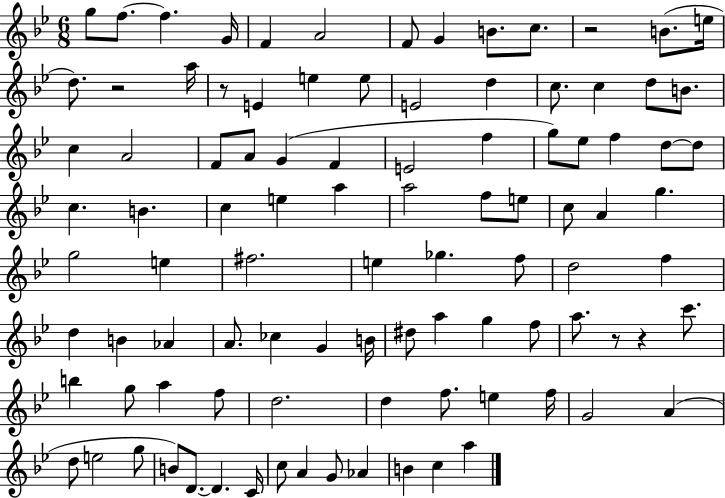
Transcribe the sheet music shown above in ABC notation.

X:1
T:
M:6/8
L:1/8
K:Bb
g f3/2- f3 G/2 | F2 A4 | F G2 =B3/2 c3/2 | z4 (=B3/2 =e/2 |
d3/2) z4 a/2 | z =E2 =e2 =e | =E4 d2 | c3/2 c2 d =B3/2 |
c2 A4 | F A (G2 F2 | =E4 f2 | g) e f2 d- d |
c3 =B3 | c2 =e2 a2 | a4 f =e | c A2 g3 |
g4 =e2 | ^f6 | =e2 _g3 f | d4 f2 |
d2 =B2 _A2 | A3/2 _c2 G2 =B/2 | ^d a2 g2 f | a3/2 z z2 c'3/2 |
=b2 g a2 f | d6 | d2 f3/2 =e2 f/2 | G4 (A2 |
d =e4 g | =B) D3/2- D3 C/2 | c A2 G _A2 | =B2 c2 a2 |]